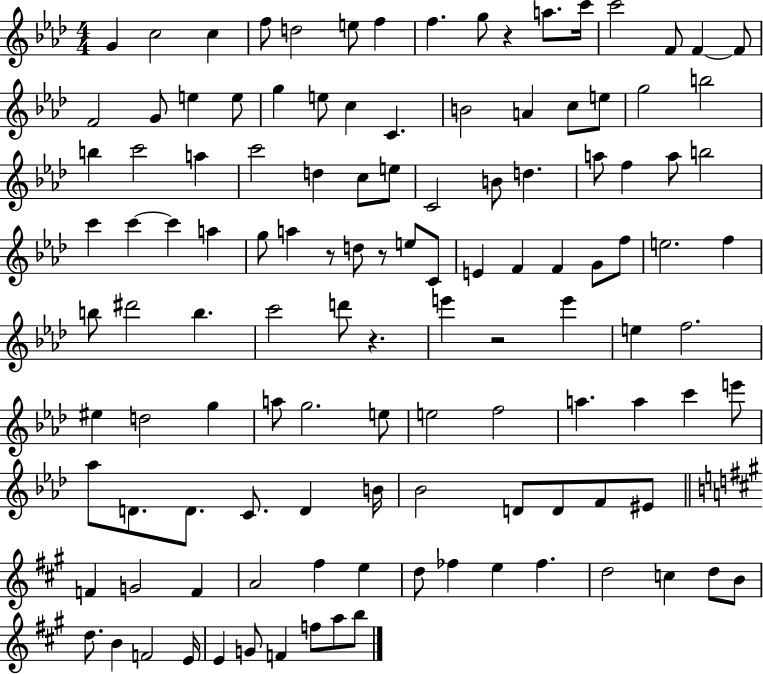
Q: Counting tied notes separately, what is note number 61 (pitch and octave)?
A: D#6